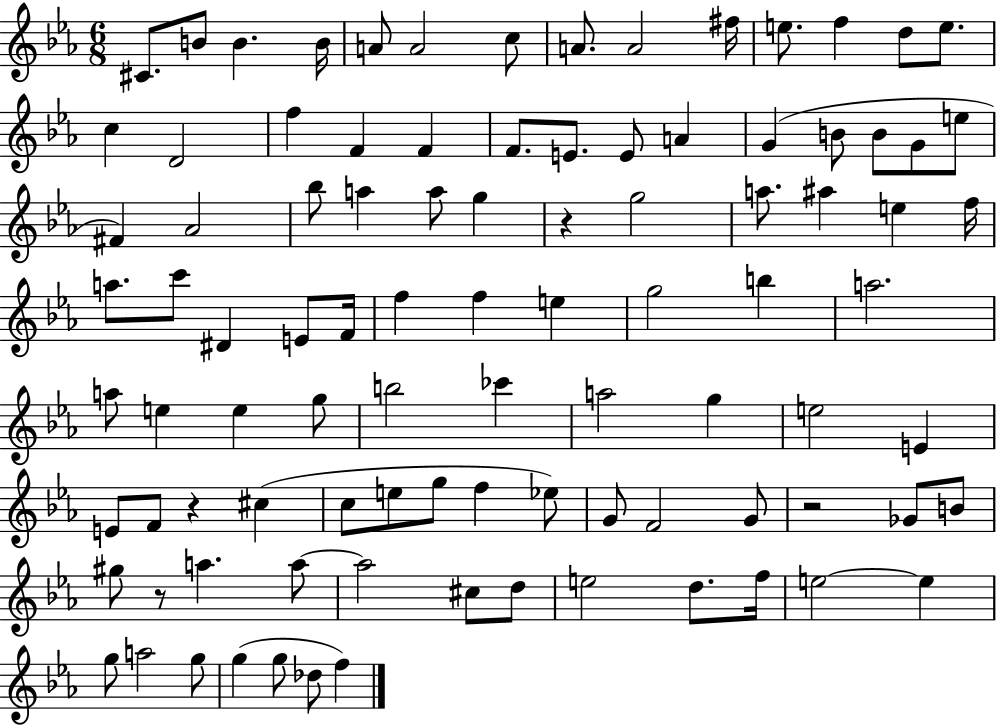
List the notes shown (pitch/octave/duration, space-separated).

C#4/e. B4/e B4/q. B4/s A4/e A4/h C5/e A4/e. A4/h F#5/s E5/e. F5/q D5/e E5/e. C5/q D4/h F5/q F4/q F4/q F4/e. E4/e. E4/e A4/q G4/q B4/e B4/e G4/e E5/e F#4/q Ab4/h Bb5/e A5/q A5/e G5/q R/q G5/h A5/e. A#5/q E5/q F5/s A5/e. C6/e D#4/q E4/e F4/s F5/q F5/q E5/q G5/h B5/q A5/h. A5/e E5/q E5/q G5/e B5/h Cb6/q A5/h G5/q E5/h E4/q E4/e F4/e R/q C#5/q C5/e E5/e G5/e F5/q Eb5/e G4/e F4/h G4/e R/h Gb4/e B4/e G#5/e R/e A5/q. A5/e A5/h C#5/e D5/e E5/h D5/e. F5/s E5/h E5/q G5/e A5/h G5/e G5/q G5/e Db5/e F5/q